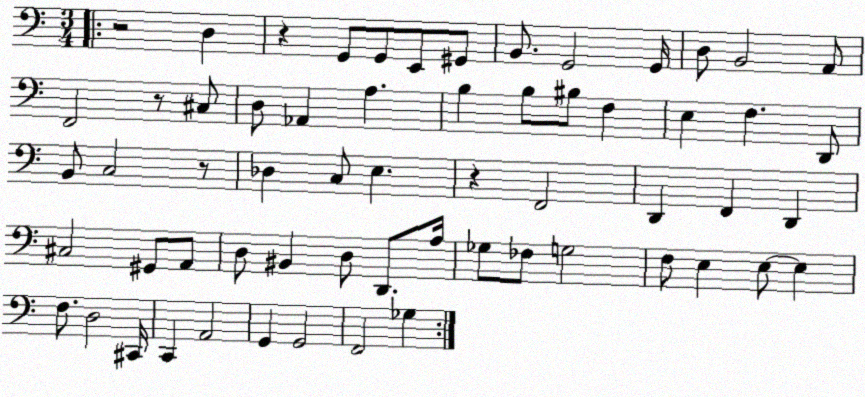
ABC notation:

X:1
T:
M:3/4
L:1/8
K:C clef=bass
|: z4 D,2 | z2 G,, G,, E,, ^G,, | B,,3/2 G,,4 G,,/2 | D, B,,4 A,, |
F,,4 z ^C, | D, _A,,2 =A,3 | B,2 B, ^B, F,2 | E,2 F,3 D,, |
B,, C,4 z | _D,2 C, E,3 | z2 F,,4 | D,,2 F,,2 D,,2 |
^C,4 ^G,, A,, | D, ^B,,2 D, D,,3/2 A,/2 | _G, _F, =G,4 | F, E,2 E,- E,2 |
F,3/2 D,4 ^C,,/2 | C,,2 A,,4 | G,,2 G,,4 | F,,4 _G,2 :|